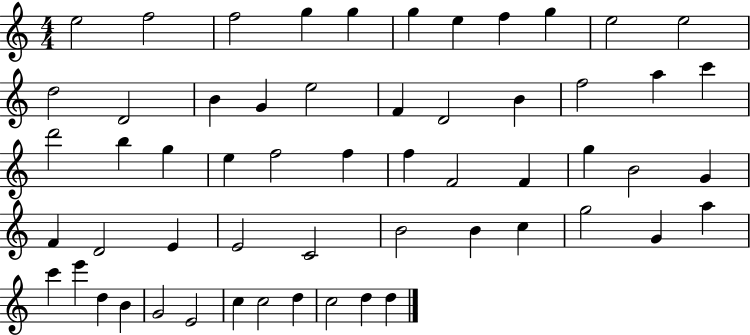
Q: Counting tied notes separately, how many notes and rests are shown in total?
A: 57